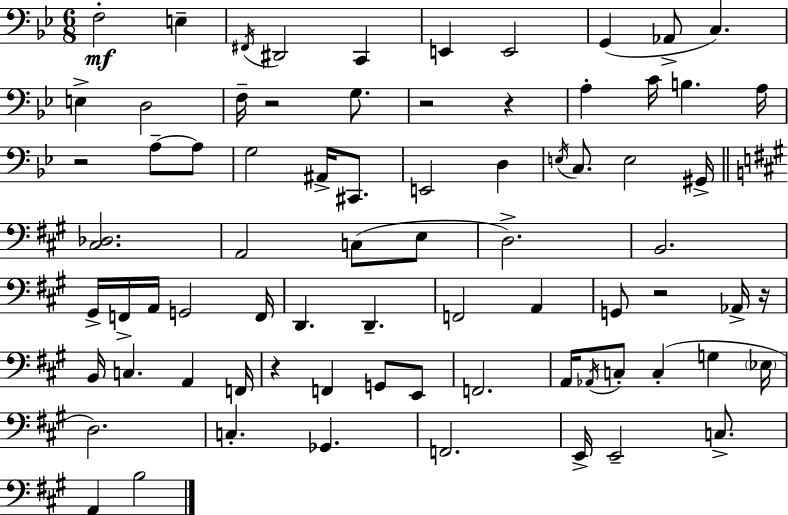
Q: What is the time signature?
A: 6/8